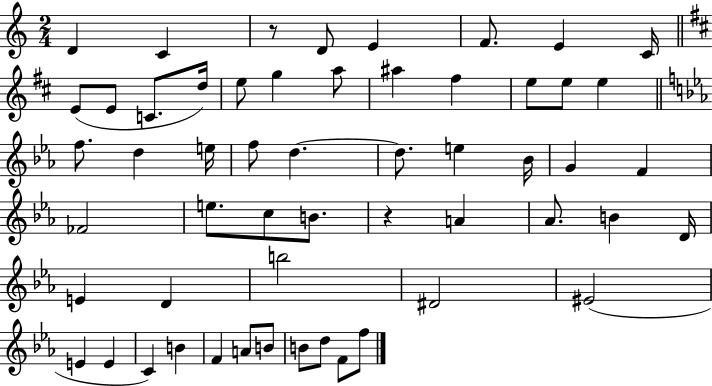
{
  \clef treble
  \numericTimeSignature
  \time 2/4
  \key c \major
  d'4 c'4 | r8 d'8 e'4 | f'8. e'4 c'16 | \bar "||" \break \key b \minor e'8( e'8 c'8. d''16) | e''8 g''4 a''8 | ais''4 fis''4 | e''8 e''8 e''4 | \break \bar "||" \break \key ees \major f''8. d''4 e''16 | f''8 d''4.~ | d''8. e''4 bes'16 | g'4 f'4 | \break fes'2 | e''8. c''8 b'8. | r4 a'4 | aes'8. b'4 d'16 | \break e'4 d'4 | b''2 | dis'2 | eis'2( | \break e'4 e'4 | c'4) b'4 | f'4 a'8 b'8 | b'8 d''8 f'8 f''8 | \break \bar "|."
}